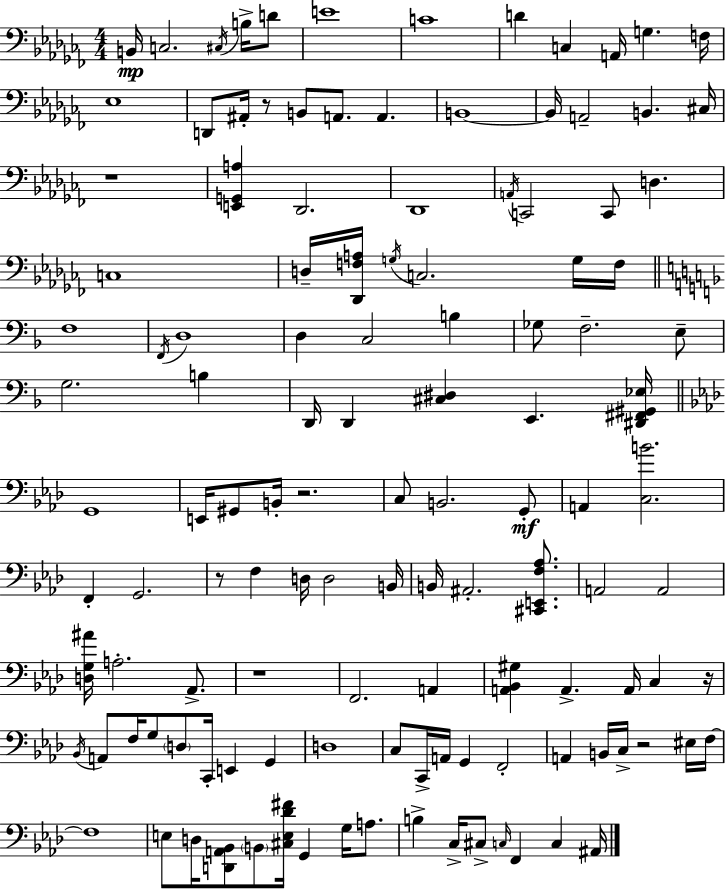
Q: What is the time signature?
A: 4/4